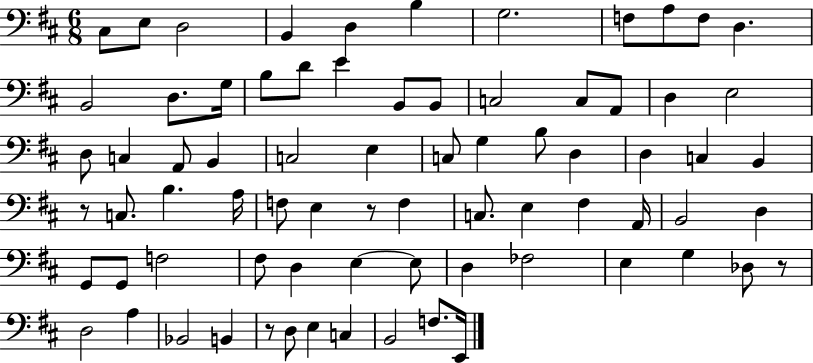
{
  \clef bass
  \numericTimeSignature
  \time 6/8
  \key d \major
  cis8 e8 d2 | b,4 d4 b4 | g2. | f8 a8 f8 d4. | \break b,2 d8. g16 | b8 d'8 e'4 b,8 b,8 | c2 c8 a,8 | d4 e2 | \break d8 c4 a,8 b,4 | c2 e4 | c8 g4 b8 d4 | d4 c4 b,4 | \break r8 c8. b4. a16 | f8 e4 r8 f4 | c8. e4 fis4 a,16 | b,2 d4 | \break g,8 g,8 f2 | fis8 d4 e4~ e8 | d4 fes2 | e4 g4 des8 r8 | \break d2 a4 | bes,2 b,4 | r8 d8 e4 c4 | b,2 f8. e,16 | \break \bar "|."
}